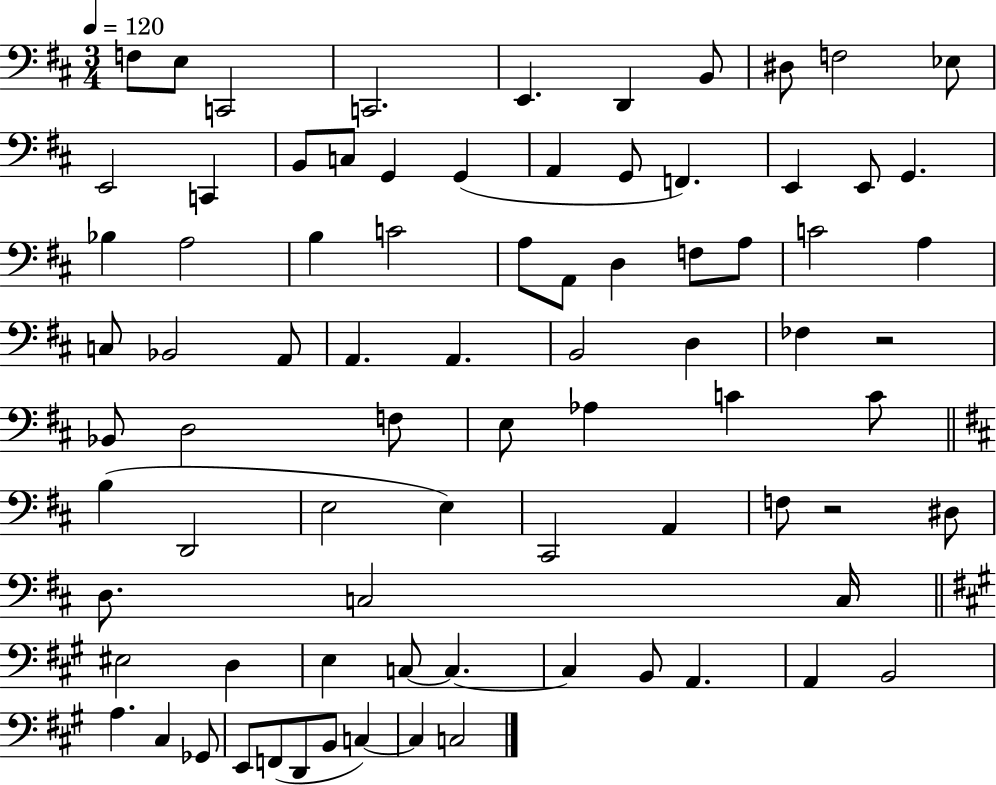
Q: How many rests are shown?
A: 2